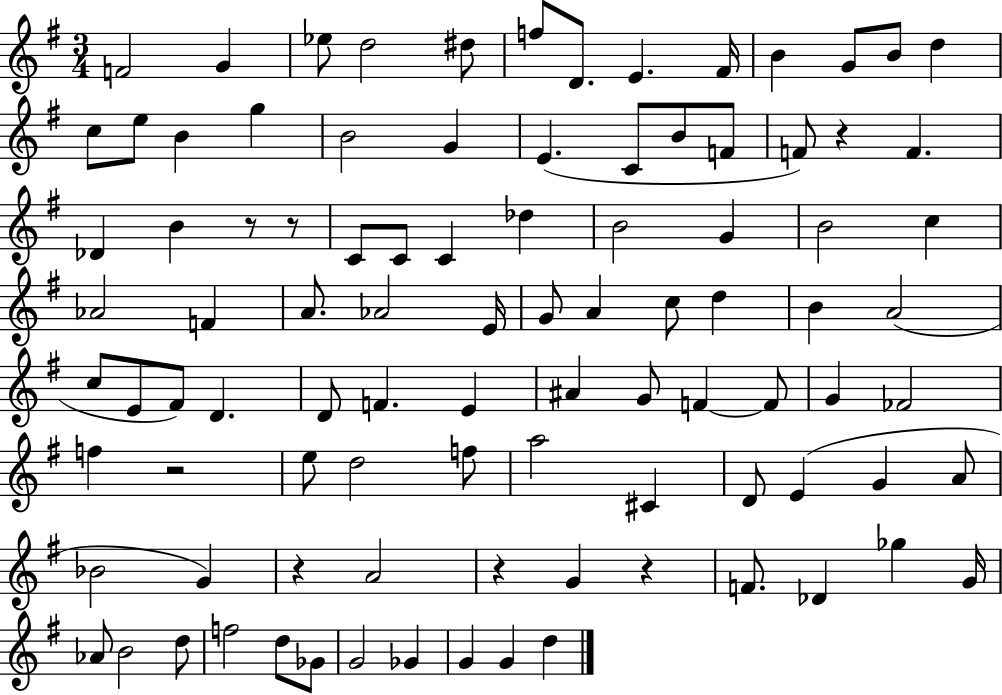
{
  \clef treble
  \numericTimeSignature
  \time 3/4
  \key g \major
  f'2 g'4 | ees''8 d''2 dis''8 | f''8 d'8. e'4. fis'16 | b'4 g'8 b'8 d''4 | \break c''8 e''8 b'4 g''4 | b'2 g'4 | e'4.( c'8 b'8 f'8 | f'8) r4 f'4. | \break des'4 b'4 r8 r8 | c'8 c'8 c'4 des''4 | b'2 g'4 | b'2 c''4 | \break aes'2 f'4 | a'8. aes'2 e'16 | g'8 a'4 c''8 d''4 | b'4 a'2( | \break c''8 e'8 fis'8) d'4. | d'8 f'4. e'4 | ais'4 g'8 f'4~ f'8 | g'4 fes'2 | \break f''4 r2 | e''8 d''2 f''8 | a''2 cis'4 | d'8 e'4( g'4 a'8 | \break bes'2 g'4) | r4 a'2 | r4 g'4 r4 | f'8. des'4 ges''4 g'16 | \break aes'8 b'2 d''8 | f''2 d''8 ges'8 | g'2 ges'4 | g'4 g'4 d''4 | \break \bar "|."
}